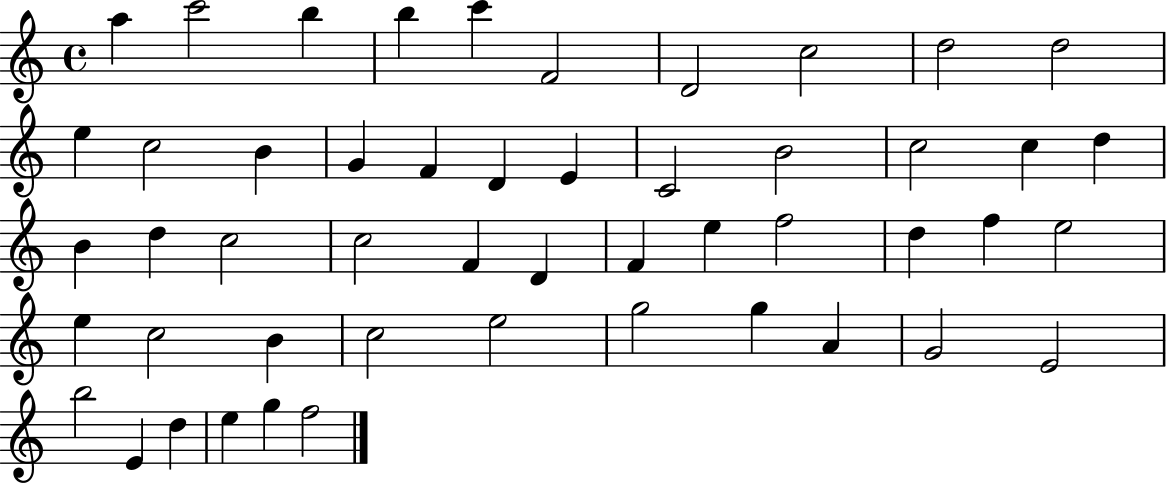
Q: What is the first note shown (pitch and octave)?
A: A5